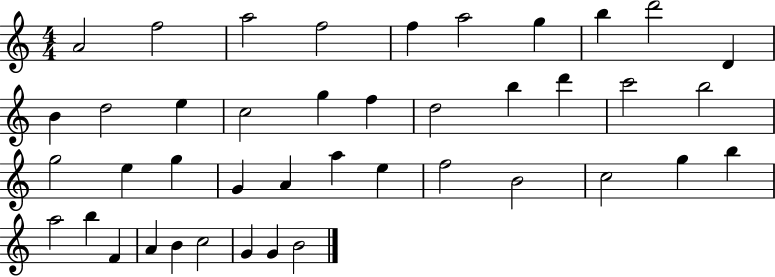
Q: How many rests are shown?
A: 0